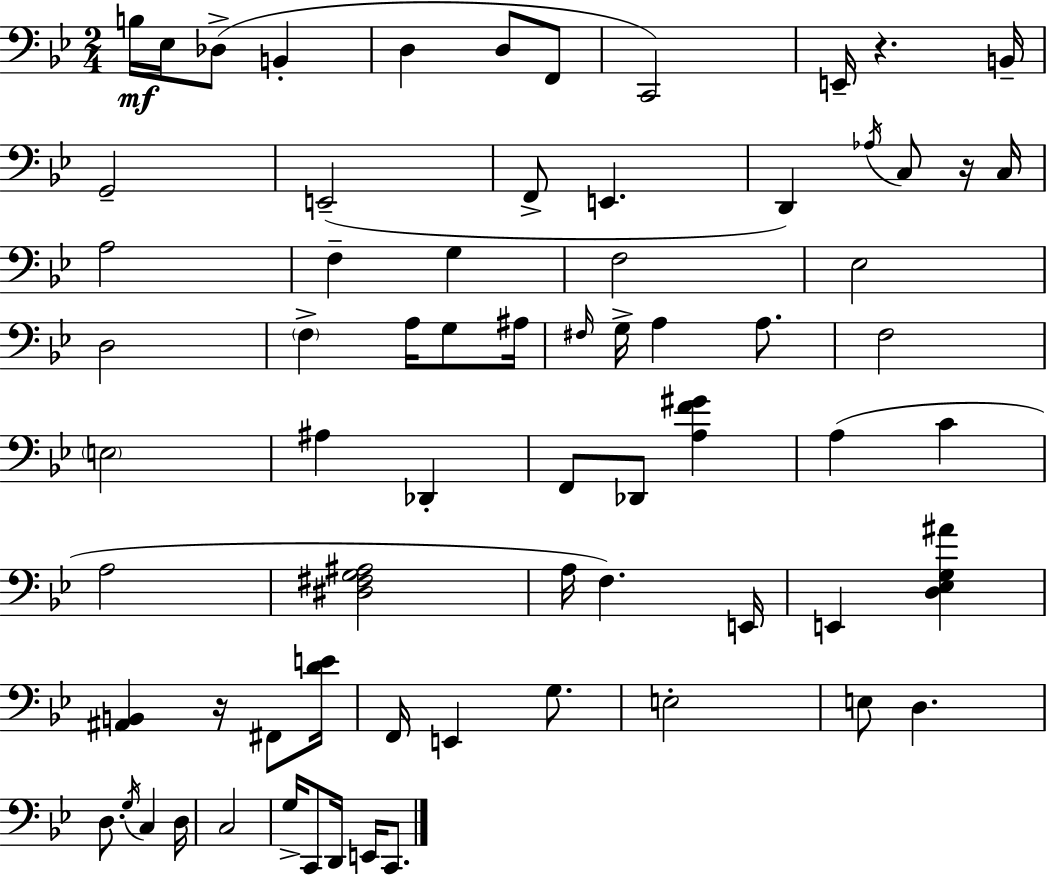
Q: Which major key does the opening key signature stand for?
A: Bb major